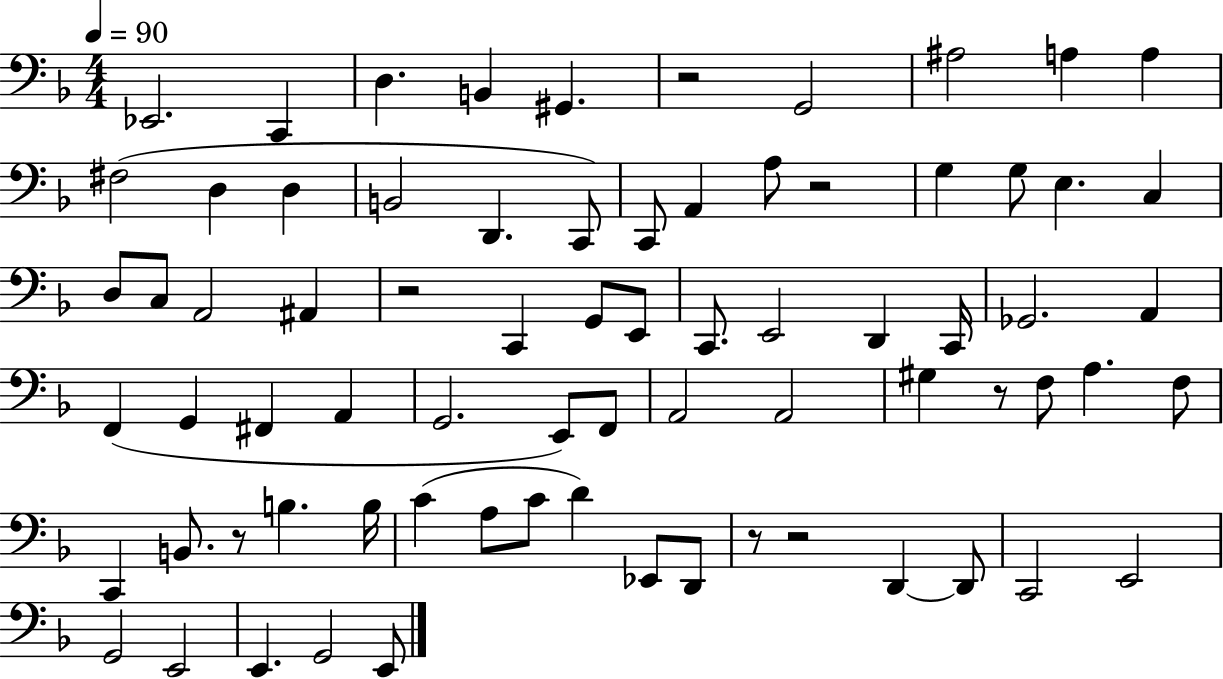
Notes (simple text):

Eb2/h. C2/q D3/q. B2/q G#2/q. R/h G2/h A#3/h A3/q A3/q F#3/h D3/q D3/q B2/h D2/q. C2/e C2/e A2/q A3/e R/h G3/q G3/e E3/q. C3/q D3/e C3/e A2/h A#2/q R/h C2/q G2/e E2/e C2/e. E2/h D2/q C2/s Gb2/h. A2/q F2/q G2/q F#2/q A2/q G2/h. E2/e F2/e A2/h A2/h G#3/q R/e F3/e A3/q. F3/e C2/q B2/e. R/e B3/q. B3/s C4/q A3/e C4/e D4/q Eb2/e D2/e R/e R/h D2/q D2/e C2/h E2/h G2/h E2/h E2/q. G2/h E2/e